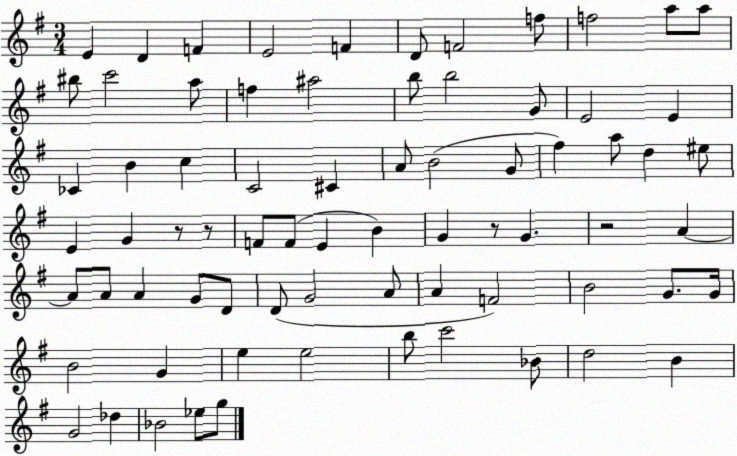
X:1
T:
M:3/4
L:1/8
K:G
E2 D2 =F2 | E4 =F2 | D =F4 =f | =f4 a a |
^b c'4 a | =f2 ^a4 | b b4 G | E4 E2 |
_C2 B2 =c2 | C4 ^C2 | A (B4 G | f2) a d2 ^e |
E2 G2 z z | =F (=F E2 B2) | G2 z G3 | z4 A2- |
A A A2 G D | (D G4 A | A2 =F4) | B4 G3/2 G/2 |
B4 G2 | e2 e4 | b c'4 _B | d4 B2 |
G4 _d2 | _B4 _e g |]